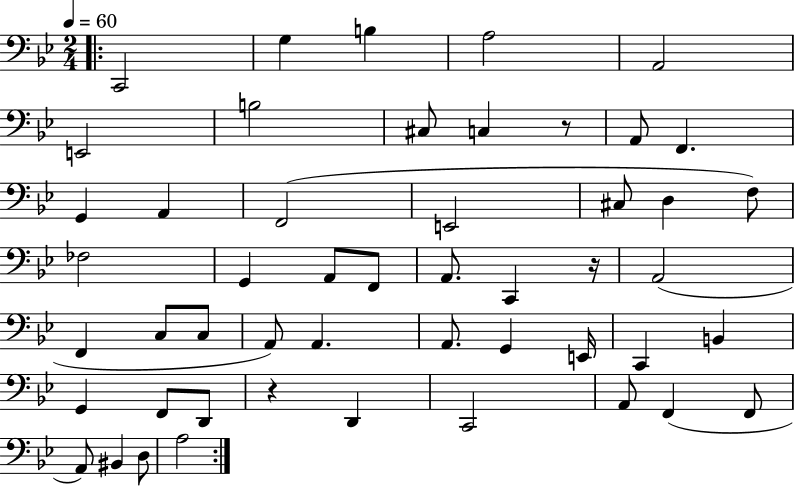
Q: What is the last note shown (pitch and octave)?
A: A3